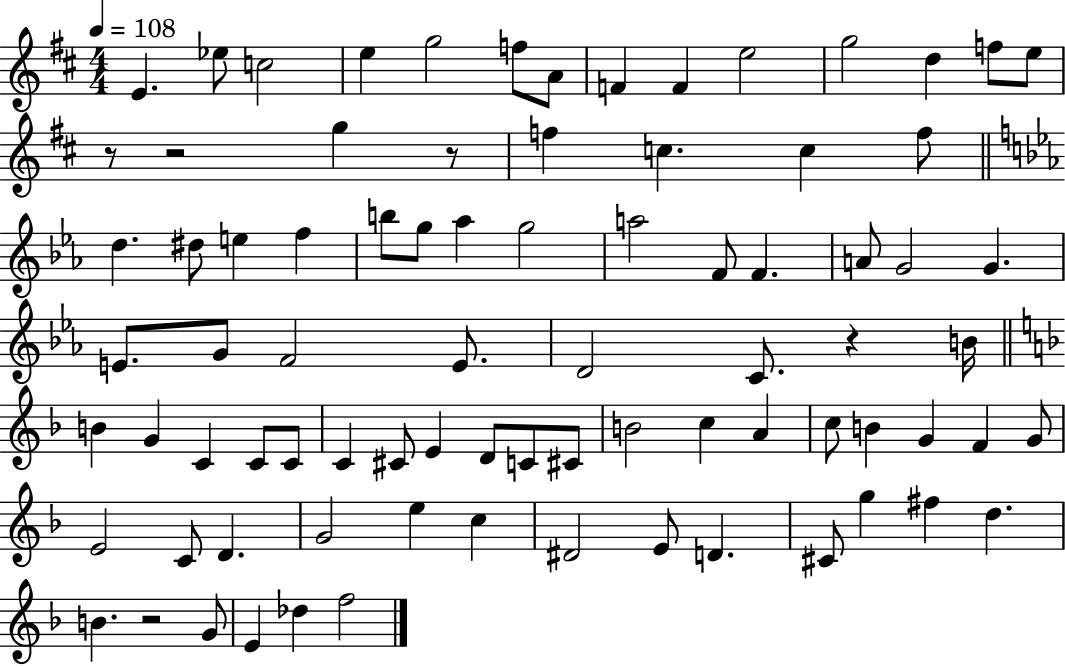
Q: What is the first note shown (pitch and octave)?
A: E4